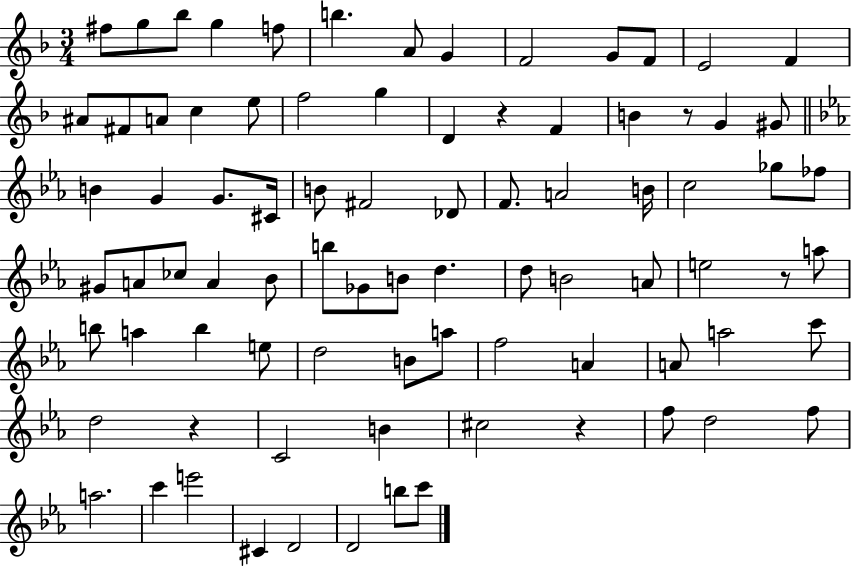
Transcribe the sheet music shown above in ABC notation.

X:1
T:
M:3/4
L:1/8
K:F
^f g b g2 =f | =b3 A G2 | F4 G F | E4 F2 |
^A ^F =A c2 e | f4 g2 | D2 z2 F2 | =B2 z G2 ^G ||
K:Eb
=B2 G2 G3/2 ^C/2 | =B ^F4 _D | F3/2 =A4 =B/2 | c4 _g _f |
^G =A _c =A2 B | =b _G =B d3 | d =B4 =A | =e4 z =a |
=b =a2 =b2 =e | d4 =B =a | f4 =A2 | =A =a4 c' |
d4 z2 | C4 =B2 | ^c4 z2 | f d4 f |
=a6 | c'2 =e'4 | ^C2 D4 | D4 =b c' |]